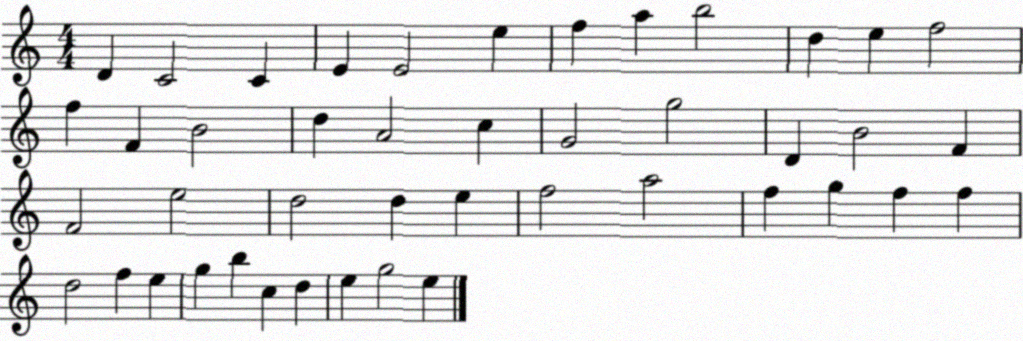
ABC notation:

X:1
T:
M:4/4
L:1/8
K:C
D2 C4 C2 | E2 E4 e2 | f2 a2 b4 | d2 e2 f4 |
f2 F2 B4 | d2 A4 c2 | G4 g4 | D2 B4 F2 |
F4 e4 | d4 d2 e2 | f4 a4 | f2 g2 f2 f2 |
d4 f2 e2 | g2 b2 c2 d2 | e2 g4 e2 |]